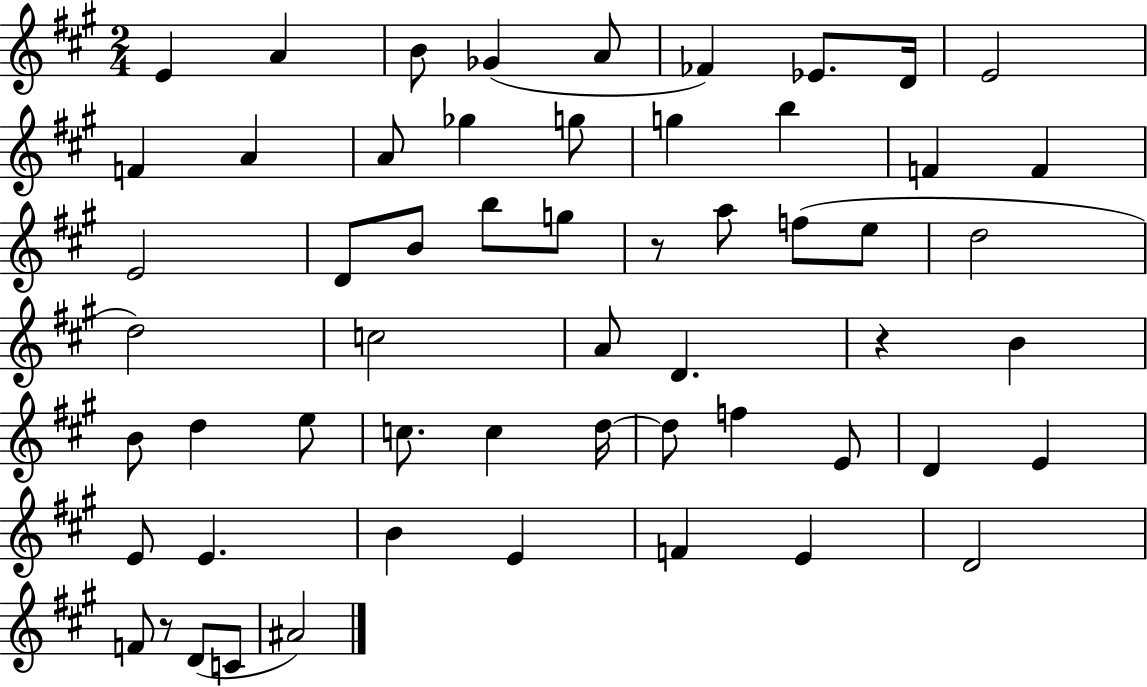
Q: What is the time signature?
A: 2/4